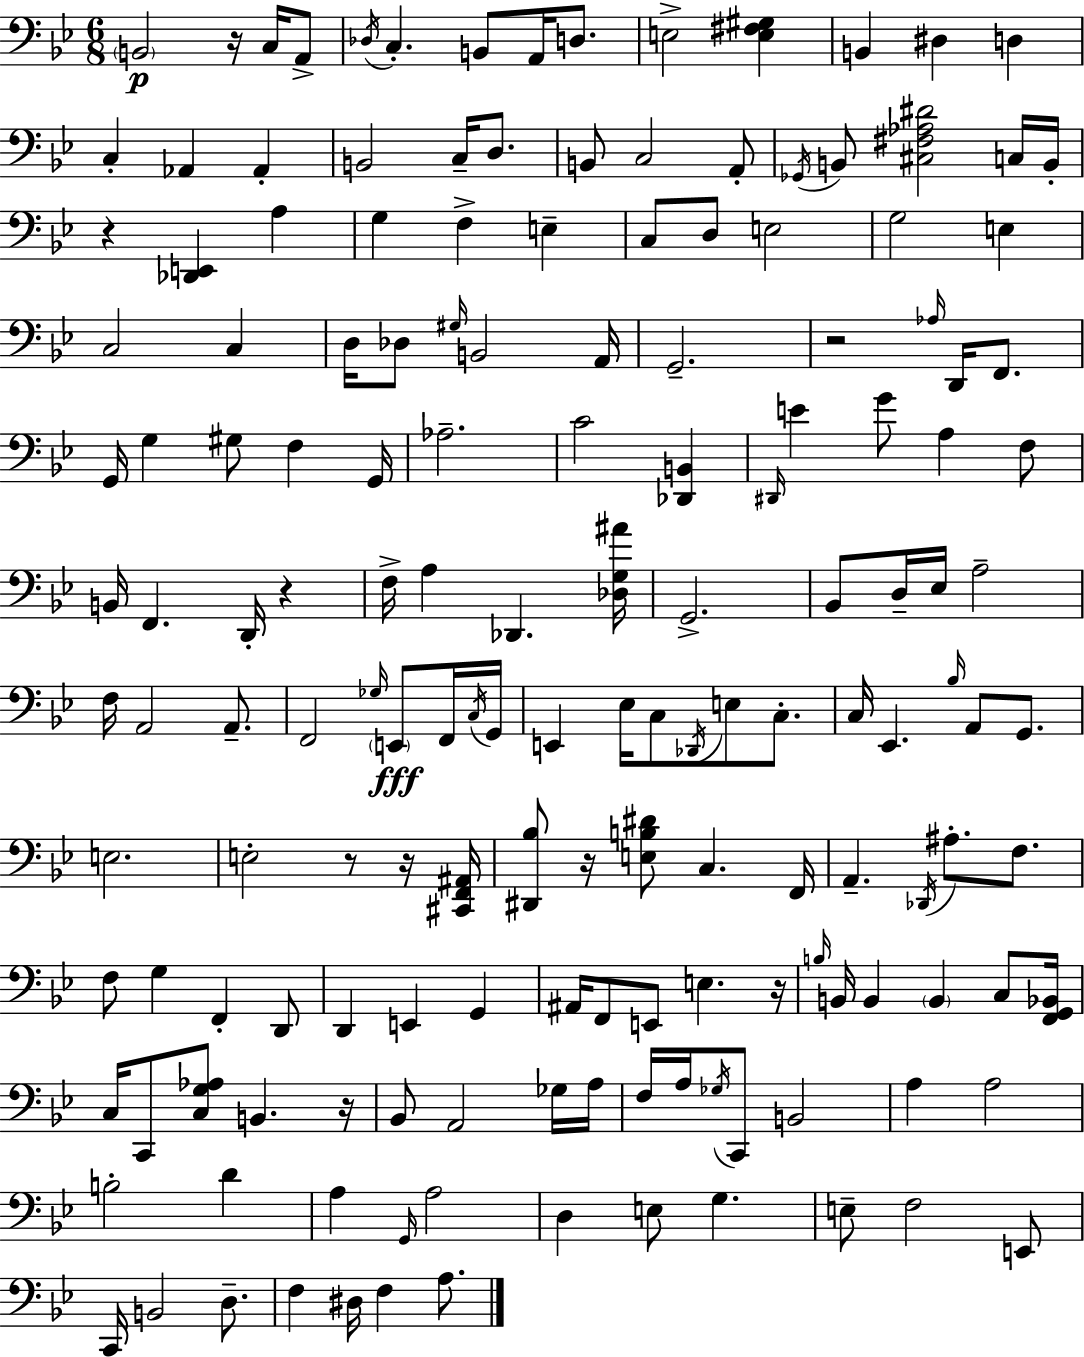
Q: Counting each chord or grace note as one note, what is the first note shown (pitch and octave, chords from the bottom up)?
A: B2